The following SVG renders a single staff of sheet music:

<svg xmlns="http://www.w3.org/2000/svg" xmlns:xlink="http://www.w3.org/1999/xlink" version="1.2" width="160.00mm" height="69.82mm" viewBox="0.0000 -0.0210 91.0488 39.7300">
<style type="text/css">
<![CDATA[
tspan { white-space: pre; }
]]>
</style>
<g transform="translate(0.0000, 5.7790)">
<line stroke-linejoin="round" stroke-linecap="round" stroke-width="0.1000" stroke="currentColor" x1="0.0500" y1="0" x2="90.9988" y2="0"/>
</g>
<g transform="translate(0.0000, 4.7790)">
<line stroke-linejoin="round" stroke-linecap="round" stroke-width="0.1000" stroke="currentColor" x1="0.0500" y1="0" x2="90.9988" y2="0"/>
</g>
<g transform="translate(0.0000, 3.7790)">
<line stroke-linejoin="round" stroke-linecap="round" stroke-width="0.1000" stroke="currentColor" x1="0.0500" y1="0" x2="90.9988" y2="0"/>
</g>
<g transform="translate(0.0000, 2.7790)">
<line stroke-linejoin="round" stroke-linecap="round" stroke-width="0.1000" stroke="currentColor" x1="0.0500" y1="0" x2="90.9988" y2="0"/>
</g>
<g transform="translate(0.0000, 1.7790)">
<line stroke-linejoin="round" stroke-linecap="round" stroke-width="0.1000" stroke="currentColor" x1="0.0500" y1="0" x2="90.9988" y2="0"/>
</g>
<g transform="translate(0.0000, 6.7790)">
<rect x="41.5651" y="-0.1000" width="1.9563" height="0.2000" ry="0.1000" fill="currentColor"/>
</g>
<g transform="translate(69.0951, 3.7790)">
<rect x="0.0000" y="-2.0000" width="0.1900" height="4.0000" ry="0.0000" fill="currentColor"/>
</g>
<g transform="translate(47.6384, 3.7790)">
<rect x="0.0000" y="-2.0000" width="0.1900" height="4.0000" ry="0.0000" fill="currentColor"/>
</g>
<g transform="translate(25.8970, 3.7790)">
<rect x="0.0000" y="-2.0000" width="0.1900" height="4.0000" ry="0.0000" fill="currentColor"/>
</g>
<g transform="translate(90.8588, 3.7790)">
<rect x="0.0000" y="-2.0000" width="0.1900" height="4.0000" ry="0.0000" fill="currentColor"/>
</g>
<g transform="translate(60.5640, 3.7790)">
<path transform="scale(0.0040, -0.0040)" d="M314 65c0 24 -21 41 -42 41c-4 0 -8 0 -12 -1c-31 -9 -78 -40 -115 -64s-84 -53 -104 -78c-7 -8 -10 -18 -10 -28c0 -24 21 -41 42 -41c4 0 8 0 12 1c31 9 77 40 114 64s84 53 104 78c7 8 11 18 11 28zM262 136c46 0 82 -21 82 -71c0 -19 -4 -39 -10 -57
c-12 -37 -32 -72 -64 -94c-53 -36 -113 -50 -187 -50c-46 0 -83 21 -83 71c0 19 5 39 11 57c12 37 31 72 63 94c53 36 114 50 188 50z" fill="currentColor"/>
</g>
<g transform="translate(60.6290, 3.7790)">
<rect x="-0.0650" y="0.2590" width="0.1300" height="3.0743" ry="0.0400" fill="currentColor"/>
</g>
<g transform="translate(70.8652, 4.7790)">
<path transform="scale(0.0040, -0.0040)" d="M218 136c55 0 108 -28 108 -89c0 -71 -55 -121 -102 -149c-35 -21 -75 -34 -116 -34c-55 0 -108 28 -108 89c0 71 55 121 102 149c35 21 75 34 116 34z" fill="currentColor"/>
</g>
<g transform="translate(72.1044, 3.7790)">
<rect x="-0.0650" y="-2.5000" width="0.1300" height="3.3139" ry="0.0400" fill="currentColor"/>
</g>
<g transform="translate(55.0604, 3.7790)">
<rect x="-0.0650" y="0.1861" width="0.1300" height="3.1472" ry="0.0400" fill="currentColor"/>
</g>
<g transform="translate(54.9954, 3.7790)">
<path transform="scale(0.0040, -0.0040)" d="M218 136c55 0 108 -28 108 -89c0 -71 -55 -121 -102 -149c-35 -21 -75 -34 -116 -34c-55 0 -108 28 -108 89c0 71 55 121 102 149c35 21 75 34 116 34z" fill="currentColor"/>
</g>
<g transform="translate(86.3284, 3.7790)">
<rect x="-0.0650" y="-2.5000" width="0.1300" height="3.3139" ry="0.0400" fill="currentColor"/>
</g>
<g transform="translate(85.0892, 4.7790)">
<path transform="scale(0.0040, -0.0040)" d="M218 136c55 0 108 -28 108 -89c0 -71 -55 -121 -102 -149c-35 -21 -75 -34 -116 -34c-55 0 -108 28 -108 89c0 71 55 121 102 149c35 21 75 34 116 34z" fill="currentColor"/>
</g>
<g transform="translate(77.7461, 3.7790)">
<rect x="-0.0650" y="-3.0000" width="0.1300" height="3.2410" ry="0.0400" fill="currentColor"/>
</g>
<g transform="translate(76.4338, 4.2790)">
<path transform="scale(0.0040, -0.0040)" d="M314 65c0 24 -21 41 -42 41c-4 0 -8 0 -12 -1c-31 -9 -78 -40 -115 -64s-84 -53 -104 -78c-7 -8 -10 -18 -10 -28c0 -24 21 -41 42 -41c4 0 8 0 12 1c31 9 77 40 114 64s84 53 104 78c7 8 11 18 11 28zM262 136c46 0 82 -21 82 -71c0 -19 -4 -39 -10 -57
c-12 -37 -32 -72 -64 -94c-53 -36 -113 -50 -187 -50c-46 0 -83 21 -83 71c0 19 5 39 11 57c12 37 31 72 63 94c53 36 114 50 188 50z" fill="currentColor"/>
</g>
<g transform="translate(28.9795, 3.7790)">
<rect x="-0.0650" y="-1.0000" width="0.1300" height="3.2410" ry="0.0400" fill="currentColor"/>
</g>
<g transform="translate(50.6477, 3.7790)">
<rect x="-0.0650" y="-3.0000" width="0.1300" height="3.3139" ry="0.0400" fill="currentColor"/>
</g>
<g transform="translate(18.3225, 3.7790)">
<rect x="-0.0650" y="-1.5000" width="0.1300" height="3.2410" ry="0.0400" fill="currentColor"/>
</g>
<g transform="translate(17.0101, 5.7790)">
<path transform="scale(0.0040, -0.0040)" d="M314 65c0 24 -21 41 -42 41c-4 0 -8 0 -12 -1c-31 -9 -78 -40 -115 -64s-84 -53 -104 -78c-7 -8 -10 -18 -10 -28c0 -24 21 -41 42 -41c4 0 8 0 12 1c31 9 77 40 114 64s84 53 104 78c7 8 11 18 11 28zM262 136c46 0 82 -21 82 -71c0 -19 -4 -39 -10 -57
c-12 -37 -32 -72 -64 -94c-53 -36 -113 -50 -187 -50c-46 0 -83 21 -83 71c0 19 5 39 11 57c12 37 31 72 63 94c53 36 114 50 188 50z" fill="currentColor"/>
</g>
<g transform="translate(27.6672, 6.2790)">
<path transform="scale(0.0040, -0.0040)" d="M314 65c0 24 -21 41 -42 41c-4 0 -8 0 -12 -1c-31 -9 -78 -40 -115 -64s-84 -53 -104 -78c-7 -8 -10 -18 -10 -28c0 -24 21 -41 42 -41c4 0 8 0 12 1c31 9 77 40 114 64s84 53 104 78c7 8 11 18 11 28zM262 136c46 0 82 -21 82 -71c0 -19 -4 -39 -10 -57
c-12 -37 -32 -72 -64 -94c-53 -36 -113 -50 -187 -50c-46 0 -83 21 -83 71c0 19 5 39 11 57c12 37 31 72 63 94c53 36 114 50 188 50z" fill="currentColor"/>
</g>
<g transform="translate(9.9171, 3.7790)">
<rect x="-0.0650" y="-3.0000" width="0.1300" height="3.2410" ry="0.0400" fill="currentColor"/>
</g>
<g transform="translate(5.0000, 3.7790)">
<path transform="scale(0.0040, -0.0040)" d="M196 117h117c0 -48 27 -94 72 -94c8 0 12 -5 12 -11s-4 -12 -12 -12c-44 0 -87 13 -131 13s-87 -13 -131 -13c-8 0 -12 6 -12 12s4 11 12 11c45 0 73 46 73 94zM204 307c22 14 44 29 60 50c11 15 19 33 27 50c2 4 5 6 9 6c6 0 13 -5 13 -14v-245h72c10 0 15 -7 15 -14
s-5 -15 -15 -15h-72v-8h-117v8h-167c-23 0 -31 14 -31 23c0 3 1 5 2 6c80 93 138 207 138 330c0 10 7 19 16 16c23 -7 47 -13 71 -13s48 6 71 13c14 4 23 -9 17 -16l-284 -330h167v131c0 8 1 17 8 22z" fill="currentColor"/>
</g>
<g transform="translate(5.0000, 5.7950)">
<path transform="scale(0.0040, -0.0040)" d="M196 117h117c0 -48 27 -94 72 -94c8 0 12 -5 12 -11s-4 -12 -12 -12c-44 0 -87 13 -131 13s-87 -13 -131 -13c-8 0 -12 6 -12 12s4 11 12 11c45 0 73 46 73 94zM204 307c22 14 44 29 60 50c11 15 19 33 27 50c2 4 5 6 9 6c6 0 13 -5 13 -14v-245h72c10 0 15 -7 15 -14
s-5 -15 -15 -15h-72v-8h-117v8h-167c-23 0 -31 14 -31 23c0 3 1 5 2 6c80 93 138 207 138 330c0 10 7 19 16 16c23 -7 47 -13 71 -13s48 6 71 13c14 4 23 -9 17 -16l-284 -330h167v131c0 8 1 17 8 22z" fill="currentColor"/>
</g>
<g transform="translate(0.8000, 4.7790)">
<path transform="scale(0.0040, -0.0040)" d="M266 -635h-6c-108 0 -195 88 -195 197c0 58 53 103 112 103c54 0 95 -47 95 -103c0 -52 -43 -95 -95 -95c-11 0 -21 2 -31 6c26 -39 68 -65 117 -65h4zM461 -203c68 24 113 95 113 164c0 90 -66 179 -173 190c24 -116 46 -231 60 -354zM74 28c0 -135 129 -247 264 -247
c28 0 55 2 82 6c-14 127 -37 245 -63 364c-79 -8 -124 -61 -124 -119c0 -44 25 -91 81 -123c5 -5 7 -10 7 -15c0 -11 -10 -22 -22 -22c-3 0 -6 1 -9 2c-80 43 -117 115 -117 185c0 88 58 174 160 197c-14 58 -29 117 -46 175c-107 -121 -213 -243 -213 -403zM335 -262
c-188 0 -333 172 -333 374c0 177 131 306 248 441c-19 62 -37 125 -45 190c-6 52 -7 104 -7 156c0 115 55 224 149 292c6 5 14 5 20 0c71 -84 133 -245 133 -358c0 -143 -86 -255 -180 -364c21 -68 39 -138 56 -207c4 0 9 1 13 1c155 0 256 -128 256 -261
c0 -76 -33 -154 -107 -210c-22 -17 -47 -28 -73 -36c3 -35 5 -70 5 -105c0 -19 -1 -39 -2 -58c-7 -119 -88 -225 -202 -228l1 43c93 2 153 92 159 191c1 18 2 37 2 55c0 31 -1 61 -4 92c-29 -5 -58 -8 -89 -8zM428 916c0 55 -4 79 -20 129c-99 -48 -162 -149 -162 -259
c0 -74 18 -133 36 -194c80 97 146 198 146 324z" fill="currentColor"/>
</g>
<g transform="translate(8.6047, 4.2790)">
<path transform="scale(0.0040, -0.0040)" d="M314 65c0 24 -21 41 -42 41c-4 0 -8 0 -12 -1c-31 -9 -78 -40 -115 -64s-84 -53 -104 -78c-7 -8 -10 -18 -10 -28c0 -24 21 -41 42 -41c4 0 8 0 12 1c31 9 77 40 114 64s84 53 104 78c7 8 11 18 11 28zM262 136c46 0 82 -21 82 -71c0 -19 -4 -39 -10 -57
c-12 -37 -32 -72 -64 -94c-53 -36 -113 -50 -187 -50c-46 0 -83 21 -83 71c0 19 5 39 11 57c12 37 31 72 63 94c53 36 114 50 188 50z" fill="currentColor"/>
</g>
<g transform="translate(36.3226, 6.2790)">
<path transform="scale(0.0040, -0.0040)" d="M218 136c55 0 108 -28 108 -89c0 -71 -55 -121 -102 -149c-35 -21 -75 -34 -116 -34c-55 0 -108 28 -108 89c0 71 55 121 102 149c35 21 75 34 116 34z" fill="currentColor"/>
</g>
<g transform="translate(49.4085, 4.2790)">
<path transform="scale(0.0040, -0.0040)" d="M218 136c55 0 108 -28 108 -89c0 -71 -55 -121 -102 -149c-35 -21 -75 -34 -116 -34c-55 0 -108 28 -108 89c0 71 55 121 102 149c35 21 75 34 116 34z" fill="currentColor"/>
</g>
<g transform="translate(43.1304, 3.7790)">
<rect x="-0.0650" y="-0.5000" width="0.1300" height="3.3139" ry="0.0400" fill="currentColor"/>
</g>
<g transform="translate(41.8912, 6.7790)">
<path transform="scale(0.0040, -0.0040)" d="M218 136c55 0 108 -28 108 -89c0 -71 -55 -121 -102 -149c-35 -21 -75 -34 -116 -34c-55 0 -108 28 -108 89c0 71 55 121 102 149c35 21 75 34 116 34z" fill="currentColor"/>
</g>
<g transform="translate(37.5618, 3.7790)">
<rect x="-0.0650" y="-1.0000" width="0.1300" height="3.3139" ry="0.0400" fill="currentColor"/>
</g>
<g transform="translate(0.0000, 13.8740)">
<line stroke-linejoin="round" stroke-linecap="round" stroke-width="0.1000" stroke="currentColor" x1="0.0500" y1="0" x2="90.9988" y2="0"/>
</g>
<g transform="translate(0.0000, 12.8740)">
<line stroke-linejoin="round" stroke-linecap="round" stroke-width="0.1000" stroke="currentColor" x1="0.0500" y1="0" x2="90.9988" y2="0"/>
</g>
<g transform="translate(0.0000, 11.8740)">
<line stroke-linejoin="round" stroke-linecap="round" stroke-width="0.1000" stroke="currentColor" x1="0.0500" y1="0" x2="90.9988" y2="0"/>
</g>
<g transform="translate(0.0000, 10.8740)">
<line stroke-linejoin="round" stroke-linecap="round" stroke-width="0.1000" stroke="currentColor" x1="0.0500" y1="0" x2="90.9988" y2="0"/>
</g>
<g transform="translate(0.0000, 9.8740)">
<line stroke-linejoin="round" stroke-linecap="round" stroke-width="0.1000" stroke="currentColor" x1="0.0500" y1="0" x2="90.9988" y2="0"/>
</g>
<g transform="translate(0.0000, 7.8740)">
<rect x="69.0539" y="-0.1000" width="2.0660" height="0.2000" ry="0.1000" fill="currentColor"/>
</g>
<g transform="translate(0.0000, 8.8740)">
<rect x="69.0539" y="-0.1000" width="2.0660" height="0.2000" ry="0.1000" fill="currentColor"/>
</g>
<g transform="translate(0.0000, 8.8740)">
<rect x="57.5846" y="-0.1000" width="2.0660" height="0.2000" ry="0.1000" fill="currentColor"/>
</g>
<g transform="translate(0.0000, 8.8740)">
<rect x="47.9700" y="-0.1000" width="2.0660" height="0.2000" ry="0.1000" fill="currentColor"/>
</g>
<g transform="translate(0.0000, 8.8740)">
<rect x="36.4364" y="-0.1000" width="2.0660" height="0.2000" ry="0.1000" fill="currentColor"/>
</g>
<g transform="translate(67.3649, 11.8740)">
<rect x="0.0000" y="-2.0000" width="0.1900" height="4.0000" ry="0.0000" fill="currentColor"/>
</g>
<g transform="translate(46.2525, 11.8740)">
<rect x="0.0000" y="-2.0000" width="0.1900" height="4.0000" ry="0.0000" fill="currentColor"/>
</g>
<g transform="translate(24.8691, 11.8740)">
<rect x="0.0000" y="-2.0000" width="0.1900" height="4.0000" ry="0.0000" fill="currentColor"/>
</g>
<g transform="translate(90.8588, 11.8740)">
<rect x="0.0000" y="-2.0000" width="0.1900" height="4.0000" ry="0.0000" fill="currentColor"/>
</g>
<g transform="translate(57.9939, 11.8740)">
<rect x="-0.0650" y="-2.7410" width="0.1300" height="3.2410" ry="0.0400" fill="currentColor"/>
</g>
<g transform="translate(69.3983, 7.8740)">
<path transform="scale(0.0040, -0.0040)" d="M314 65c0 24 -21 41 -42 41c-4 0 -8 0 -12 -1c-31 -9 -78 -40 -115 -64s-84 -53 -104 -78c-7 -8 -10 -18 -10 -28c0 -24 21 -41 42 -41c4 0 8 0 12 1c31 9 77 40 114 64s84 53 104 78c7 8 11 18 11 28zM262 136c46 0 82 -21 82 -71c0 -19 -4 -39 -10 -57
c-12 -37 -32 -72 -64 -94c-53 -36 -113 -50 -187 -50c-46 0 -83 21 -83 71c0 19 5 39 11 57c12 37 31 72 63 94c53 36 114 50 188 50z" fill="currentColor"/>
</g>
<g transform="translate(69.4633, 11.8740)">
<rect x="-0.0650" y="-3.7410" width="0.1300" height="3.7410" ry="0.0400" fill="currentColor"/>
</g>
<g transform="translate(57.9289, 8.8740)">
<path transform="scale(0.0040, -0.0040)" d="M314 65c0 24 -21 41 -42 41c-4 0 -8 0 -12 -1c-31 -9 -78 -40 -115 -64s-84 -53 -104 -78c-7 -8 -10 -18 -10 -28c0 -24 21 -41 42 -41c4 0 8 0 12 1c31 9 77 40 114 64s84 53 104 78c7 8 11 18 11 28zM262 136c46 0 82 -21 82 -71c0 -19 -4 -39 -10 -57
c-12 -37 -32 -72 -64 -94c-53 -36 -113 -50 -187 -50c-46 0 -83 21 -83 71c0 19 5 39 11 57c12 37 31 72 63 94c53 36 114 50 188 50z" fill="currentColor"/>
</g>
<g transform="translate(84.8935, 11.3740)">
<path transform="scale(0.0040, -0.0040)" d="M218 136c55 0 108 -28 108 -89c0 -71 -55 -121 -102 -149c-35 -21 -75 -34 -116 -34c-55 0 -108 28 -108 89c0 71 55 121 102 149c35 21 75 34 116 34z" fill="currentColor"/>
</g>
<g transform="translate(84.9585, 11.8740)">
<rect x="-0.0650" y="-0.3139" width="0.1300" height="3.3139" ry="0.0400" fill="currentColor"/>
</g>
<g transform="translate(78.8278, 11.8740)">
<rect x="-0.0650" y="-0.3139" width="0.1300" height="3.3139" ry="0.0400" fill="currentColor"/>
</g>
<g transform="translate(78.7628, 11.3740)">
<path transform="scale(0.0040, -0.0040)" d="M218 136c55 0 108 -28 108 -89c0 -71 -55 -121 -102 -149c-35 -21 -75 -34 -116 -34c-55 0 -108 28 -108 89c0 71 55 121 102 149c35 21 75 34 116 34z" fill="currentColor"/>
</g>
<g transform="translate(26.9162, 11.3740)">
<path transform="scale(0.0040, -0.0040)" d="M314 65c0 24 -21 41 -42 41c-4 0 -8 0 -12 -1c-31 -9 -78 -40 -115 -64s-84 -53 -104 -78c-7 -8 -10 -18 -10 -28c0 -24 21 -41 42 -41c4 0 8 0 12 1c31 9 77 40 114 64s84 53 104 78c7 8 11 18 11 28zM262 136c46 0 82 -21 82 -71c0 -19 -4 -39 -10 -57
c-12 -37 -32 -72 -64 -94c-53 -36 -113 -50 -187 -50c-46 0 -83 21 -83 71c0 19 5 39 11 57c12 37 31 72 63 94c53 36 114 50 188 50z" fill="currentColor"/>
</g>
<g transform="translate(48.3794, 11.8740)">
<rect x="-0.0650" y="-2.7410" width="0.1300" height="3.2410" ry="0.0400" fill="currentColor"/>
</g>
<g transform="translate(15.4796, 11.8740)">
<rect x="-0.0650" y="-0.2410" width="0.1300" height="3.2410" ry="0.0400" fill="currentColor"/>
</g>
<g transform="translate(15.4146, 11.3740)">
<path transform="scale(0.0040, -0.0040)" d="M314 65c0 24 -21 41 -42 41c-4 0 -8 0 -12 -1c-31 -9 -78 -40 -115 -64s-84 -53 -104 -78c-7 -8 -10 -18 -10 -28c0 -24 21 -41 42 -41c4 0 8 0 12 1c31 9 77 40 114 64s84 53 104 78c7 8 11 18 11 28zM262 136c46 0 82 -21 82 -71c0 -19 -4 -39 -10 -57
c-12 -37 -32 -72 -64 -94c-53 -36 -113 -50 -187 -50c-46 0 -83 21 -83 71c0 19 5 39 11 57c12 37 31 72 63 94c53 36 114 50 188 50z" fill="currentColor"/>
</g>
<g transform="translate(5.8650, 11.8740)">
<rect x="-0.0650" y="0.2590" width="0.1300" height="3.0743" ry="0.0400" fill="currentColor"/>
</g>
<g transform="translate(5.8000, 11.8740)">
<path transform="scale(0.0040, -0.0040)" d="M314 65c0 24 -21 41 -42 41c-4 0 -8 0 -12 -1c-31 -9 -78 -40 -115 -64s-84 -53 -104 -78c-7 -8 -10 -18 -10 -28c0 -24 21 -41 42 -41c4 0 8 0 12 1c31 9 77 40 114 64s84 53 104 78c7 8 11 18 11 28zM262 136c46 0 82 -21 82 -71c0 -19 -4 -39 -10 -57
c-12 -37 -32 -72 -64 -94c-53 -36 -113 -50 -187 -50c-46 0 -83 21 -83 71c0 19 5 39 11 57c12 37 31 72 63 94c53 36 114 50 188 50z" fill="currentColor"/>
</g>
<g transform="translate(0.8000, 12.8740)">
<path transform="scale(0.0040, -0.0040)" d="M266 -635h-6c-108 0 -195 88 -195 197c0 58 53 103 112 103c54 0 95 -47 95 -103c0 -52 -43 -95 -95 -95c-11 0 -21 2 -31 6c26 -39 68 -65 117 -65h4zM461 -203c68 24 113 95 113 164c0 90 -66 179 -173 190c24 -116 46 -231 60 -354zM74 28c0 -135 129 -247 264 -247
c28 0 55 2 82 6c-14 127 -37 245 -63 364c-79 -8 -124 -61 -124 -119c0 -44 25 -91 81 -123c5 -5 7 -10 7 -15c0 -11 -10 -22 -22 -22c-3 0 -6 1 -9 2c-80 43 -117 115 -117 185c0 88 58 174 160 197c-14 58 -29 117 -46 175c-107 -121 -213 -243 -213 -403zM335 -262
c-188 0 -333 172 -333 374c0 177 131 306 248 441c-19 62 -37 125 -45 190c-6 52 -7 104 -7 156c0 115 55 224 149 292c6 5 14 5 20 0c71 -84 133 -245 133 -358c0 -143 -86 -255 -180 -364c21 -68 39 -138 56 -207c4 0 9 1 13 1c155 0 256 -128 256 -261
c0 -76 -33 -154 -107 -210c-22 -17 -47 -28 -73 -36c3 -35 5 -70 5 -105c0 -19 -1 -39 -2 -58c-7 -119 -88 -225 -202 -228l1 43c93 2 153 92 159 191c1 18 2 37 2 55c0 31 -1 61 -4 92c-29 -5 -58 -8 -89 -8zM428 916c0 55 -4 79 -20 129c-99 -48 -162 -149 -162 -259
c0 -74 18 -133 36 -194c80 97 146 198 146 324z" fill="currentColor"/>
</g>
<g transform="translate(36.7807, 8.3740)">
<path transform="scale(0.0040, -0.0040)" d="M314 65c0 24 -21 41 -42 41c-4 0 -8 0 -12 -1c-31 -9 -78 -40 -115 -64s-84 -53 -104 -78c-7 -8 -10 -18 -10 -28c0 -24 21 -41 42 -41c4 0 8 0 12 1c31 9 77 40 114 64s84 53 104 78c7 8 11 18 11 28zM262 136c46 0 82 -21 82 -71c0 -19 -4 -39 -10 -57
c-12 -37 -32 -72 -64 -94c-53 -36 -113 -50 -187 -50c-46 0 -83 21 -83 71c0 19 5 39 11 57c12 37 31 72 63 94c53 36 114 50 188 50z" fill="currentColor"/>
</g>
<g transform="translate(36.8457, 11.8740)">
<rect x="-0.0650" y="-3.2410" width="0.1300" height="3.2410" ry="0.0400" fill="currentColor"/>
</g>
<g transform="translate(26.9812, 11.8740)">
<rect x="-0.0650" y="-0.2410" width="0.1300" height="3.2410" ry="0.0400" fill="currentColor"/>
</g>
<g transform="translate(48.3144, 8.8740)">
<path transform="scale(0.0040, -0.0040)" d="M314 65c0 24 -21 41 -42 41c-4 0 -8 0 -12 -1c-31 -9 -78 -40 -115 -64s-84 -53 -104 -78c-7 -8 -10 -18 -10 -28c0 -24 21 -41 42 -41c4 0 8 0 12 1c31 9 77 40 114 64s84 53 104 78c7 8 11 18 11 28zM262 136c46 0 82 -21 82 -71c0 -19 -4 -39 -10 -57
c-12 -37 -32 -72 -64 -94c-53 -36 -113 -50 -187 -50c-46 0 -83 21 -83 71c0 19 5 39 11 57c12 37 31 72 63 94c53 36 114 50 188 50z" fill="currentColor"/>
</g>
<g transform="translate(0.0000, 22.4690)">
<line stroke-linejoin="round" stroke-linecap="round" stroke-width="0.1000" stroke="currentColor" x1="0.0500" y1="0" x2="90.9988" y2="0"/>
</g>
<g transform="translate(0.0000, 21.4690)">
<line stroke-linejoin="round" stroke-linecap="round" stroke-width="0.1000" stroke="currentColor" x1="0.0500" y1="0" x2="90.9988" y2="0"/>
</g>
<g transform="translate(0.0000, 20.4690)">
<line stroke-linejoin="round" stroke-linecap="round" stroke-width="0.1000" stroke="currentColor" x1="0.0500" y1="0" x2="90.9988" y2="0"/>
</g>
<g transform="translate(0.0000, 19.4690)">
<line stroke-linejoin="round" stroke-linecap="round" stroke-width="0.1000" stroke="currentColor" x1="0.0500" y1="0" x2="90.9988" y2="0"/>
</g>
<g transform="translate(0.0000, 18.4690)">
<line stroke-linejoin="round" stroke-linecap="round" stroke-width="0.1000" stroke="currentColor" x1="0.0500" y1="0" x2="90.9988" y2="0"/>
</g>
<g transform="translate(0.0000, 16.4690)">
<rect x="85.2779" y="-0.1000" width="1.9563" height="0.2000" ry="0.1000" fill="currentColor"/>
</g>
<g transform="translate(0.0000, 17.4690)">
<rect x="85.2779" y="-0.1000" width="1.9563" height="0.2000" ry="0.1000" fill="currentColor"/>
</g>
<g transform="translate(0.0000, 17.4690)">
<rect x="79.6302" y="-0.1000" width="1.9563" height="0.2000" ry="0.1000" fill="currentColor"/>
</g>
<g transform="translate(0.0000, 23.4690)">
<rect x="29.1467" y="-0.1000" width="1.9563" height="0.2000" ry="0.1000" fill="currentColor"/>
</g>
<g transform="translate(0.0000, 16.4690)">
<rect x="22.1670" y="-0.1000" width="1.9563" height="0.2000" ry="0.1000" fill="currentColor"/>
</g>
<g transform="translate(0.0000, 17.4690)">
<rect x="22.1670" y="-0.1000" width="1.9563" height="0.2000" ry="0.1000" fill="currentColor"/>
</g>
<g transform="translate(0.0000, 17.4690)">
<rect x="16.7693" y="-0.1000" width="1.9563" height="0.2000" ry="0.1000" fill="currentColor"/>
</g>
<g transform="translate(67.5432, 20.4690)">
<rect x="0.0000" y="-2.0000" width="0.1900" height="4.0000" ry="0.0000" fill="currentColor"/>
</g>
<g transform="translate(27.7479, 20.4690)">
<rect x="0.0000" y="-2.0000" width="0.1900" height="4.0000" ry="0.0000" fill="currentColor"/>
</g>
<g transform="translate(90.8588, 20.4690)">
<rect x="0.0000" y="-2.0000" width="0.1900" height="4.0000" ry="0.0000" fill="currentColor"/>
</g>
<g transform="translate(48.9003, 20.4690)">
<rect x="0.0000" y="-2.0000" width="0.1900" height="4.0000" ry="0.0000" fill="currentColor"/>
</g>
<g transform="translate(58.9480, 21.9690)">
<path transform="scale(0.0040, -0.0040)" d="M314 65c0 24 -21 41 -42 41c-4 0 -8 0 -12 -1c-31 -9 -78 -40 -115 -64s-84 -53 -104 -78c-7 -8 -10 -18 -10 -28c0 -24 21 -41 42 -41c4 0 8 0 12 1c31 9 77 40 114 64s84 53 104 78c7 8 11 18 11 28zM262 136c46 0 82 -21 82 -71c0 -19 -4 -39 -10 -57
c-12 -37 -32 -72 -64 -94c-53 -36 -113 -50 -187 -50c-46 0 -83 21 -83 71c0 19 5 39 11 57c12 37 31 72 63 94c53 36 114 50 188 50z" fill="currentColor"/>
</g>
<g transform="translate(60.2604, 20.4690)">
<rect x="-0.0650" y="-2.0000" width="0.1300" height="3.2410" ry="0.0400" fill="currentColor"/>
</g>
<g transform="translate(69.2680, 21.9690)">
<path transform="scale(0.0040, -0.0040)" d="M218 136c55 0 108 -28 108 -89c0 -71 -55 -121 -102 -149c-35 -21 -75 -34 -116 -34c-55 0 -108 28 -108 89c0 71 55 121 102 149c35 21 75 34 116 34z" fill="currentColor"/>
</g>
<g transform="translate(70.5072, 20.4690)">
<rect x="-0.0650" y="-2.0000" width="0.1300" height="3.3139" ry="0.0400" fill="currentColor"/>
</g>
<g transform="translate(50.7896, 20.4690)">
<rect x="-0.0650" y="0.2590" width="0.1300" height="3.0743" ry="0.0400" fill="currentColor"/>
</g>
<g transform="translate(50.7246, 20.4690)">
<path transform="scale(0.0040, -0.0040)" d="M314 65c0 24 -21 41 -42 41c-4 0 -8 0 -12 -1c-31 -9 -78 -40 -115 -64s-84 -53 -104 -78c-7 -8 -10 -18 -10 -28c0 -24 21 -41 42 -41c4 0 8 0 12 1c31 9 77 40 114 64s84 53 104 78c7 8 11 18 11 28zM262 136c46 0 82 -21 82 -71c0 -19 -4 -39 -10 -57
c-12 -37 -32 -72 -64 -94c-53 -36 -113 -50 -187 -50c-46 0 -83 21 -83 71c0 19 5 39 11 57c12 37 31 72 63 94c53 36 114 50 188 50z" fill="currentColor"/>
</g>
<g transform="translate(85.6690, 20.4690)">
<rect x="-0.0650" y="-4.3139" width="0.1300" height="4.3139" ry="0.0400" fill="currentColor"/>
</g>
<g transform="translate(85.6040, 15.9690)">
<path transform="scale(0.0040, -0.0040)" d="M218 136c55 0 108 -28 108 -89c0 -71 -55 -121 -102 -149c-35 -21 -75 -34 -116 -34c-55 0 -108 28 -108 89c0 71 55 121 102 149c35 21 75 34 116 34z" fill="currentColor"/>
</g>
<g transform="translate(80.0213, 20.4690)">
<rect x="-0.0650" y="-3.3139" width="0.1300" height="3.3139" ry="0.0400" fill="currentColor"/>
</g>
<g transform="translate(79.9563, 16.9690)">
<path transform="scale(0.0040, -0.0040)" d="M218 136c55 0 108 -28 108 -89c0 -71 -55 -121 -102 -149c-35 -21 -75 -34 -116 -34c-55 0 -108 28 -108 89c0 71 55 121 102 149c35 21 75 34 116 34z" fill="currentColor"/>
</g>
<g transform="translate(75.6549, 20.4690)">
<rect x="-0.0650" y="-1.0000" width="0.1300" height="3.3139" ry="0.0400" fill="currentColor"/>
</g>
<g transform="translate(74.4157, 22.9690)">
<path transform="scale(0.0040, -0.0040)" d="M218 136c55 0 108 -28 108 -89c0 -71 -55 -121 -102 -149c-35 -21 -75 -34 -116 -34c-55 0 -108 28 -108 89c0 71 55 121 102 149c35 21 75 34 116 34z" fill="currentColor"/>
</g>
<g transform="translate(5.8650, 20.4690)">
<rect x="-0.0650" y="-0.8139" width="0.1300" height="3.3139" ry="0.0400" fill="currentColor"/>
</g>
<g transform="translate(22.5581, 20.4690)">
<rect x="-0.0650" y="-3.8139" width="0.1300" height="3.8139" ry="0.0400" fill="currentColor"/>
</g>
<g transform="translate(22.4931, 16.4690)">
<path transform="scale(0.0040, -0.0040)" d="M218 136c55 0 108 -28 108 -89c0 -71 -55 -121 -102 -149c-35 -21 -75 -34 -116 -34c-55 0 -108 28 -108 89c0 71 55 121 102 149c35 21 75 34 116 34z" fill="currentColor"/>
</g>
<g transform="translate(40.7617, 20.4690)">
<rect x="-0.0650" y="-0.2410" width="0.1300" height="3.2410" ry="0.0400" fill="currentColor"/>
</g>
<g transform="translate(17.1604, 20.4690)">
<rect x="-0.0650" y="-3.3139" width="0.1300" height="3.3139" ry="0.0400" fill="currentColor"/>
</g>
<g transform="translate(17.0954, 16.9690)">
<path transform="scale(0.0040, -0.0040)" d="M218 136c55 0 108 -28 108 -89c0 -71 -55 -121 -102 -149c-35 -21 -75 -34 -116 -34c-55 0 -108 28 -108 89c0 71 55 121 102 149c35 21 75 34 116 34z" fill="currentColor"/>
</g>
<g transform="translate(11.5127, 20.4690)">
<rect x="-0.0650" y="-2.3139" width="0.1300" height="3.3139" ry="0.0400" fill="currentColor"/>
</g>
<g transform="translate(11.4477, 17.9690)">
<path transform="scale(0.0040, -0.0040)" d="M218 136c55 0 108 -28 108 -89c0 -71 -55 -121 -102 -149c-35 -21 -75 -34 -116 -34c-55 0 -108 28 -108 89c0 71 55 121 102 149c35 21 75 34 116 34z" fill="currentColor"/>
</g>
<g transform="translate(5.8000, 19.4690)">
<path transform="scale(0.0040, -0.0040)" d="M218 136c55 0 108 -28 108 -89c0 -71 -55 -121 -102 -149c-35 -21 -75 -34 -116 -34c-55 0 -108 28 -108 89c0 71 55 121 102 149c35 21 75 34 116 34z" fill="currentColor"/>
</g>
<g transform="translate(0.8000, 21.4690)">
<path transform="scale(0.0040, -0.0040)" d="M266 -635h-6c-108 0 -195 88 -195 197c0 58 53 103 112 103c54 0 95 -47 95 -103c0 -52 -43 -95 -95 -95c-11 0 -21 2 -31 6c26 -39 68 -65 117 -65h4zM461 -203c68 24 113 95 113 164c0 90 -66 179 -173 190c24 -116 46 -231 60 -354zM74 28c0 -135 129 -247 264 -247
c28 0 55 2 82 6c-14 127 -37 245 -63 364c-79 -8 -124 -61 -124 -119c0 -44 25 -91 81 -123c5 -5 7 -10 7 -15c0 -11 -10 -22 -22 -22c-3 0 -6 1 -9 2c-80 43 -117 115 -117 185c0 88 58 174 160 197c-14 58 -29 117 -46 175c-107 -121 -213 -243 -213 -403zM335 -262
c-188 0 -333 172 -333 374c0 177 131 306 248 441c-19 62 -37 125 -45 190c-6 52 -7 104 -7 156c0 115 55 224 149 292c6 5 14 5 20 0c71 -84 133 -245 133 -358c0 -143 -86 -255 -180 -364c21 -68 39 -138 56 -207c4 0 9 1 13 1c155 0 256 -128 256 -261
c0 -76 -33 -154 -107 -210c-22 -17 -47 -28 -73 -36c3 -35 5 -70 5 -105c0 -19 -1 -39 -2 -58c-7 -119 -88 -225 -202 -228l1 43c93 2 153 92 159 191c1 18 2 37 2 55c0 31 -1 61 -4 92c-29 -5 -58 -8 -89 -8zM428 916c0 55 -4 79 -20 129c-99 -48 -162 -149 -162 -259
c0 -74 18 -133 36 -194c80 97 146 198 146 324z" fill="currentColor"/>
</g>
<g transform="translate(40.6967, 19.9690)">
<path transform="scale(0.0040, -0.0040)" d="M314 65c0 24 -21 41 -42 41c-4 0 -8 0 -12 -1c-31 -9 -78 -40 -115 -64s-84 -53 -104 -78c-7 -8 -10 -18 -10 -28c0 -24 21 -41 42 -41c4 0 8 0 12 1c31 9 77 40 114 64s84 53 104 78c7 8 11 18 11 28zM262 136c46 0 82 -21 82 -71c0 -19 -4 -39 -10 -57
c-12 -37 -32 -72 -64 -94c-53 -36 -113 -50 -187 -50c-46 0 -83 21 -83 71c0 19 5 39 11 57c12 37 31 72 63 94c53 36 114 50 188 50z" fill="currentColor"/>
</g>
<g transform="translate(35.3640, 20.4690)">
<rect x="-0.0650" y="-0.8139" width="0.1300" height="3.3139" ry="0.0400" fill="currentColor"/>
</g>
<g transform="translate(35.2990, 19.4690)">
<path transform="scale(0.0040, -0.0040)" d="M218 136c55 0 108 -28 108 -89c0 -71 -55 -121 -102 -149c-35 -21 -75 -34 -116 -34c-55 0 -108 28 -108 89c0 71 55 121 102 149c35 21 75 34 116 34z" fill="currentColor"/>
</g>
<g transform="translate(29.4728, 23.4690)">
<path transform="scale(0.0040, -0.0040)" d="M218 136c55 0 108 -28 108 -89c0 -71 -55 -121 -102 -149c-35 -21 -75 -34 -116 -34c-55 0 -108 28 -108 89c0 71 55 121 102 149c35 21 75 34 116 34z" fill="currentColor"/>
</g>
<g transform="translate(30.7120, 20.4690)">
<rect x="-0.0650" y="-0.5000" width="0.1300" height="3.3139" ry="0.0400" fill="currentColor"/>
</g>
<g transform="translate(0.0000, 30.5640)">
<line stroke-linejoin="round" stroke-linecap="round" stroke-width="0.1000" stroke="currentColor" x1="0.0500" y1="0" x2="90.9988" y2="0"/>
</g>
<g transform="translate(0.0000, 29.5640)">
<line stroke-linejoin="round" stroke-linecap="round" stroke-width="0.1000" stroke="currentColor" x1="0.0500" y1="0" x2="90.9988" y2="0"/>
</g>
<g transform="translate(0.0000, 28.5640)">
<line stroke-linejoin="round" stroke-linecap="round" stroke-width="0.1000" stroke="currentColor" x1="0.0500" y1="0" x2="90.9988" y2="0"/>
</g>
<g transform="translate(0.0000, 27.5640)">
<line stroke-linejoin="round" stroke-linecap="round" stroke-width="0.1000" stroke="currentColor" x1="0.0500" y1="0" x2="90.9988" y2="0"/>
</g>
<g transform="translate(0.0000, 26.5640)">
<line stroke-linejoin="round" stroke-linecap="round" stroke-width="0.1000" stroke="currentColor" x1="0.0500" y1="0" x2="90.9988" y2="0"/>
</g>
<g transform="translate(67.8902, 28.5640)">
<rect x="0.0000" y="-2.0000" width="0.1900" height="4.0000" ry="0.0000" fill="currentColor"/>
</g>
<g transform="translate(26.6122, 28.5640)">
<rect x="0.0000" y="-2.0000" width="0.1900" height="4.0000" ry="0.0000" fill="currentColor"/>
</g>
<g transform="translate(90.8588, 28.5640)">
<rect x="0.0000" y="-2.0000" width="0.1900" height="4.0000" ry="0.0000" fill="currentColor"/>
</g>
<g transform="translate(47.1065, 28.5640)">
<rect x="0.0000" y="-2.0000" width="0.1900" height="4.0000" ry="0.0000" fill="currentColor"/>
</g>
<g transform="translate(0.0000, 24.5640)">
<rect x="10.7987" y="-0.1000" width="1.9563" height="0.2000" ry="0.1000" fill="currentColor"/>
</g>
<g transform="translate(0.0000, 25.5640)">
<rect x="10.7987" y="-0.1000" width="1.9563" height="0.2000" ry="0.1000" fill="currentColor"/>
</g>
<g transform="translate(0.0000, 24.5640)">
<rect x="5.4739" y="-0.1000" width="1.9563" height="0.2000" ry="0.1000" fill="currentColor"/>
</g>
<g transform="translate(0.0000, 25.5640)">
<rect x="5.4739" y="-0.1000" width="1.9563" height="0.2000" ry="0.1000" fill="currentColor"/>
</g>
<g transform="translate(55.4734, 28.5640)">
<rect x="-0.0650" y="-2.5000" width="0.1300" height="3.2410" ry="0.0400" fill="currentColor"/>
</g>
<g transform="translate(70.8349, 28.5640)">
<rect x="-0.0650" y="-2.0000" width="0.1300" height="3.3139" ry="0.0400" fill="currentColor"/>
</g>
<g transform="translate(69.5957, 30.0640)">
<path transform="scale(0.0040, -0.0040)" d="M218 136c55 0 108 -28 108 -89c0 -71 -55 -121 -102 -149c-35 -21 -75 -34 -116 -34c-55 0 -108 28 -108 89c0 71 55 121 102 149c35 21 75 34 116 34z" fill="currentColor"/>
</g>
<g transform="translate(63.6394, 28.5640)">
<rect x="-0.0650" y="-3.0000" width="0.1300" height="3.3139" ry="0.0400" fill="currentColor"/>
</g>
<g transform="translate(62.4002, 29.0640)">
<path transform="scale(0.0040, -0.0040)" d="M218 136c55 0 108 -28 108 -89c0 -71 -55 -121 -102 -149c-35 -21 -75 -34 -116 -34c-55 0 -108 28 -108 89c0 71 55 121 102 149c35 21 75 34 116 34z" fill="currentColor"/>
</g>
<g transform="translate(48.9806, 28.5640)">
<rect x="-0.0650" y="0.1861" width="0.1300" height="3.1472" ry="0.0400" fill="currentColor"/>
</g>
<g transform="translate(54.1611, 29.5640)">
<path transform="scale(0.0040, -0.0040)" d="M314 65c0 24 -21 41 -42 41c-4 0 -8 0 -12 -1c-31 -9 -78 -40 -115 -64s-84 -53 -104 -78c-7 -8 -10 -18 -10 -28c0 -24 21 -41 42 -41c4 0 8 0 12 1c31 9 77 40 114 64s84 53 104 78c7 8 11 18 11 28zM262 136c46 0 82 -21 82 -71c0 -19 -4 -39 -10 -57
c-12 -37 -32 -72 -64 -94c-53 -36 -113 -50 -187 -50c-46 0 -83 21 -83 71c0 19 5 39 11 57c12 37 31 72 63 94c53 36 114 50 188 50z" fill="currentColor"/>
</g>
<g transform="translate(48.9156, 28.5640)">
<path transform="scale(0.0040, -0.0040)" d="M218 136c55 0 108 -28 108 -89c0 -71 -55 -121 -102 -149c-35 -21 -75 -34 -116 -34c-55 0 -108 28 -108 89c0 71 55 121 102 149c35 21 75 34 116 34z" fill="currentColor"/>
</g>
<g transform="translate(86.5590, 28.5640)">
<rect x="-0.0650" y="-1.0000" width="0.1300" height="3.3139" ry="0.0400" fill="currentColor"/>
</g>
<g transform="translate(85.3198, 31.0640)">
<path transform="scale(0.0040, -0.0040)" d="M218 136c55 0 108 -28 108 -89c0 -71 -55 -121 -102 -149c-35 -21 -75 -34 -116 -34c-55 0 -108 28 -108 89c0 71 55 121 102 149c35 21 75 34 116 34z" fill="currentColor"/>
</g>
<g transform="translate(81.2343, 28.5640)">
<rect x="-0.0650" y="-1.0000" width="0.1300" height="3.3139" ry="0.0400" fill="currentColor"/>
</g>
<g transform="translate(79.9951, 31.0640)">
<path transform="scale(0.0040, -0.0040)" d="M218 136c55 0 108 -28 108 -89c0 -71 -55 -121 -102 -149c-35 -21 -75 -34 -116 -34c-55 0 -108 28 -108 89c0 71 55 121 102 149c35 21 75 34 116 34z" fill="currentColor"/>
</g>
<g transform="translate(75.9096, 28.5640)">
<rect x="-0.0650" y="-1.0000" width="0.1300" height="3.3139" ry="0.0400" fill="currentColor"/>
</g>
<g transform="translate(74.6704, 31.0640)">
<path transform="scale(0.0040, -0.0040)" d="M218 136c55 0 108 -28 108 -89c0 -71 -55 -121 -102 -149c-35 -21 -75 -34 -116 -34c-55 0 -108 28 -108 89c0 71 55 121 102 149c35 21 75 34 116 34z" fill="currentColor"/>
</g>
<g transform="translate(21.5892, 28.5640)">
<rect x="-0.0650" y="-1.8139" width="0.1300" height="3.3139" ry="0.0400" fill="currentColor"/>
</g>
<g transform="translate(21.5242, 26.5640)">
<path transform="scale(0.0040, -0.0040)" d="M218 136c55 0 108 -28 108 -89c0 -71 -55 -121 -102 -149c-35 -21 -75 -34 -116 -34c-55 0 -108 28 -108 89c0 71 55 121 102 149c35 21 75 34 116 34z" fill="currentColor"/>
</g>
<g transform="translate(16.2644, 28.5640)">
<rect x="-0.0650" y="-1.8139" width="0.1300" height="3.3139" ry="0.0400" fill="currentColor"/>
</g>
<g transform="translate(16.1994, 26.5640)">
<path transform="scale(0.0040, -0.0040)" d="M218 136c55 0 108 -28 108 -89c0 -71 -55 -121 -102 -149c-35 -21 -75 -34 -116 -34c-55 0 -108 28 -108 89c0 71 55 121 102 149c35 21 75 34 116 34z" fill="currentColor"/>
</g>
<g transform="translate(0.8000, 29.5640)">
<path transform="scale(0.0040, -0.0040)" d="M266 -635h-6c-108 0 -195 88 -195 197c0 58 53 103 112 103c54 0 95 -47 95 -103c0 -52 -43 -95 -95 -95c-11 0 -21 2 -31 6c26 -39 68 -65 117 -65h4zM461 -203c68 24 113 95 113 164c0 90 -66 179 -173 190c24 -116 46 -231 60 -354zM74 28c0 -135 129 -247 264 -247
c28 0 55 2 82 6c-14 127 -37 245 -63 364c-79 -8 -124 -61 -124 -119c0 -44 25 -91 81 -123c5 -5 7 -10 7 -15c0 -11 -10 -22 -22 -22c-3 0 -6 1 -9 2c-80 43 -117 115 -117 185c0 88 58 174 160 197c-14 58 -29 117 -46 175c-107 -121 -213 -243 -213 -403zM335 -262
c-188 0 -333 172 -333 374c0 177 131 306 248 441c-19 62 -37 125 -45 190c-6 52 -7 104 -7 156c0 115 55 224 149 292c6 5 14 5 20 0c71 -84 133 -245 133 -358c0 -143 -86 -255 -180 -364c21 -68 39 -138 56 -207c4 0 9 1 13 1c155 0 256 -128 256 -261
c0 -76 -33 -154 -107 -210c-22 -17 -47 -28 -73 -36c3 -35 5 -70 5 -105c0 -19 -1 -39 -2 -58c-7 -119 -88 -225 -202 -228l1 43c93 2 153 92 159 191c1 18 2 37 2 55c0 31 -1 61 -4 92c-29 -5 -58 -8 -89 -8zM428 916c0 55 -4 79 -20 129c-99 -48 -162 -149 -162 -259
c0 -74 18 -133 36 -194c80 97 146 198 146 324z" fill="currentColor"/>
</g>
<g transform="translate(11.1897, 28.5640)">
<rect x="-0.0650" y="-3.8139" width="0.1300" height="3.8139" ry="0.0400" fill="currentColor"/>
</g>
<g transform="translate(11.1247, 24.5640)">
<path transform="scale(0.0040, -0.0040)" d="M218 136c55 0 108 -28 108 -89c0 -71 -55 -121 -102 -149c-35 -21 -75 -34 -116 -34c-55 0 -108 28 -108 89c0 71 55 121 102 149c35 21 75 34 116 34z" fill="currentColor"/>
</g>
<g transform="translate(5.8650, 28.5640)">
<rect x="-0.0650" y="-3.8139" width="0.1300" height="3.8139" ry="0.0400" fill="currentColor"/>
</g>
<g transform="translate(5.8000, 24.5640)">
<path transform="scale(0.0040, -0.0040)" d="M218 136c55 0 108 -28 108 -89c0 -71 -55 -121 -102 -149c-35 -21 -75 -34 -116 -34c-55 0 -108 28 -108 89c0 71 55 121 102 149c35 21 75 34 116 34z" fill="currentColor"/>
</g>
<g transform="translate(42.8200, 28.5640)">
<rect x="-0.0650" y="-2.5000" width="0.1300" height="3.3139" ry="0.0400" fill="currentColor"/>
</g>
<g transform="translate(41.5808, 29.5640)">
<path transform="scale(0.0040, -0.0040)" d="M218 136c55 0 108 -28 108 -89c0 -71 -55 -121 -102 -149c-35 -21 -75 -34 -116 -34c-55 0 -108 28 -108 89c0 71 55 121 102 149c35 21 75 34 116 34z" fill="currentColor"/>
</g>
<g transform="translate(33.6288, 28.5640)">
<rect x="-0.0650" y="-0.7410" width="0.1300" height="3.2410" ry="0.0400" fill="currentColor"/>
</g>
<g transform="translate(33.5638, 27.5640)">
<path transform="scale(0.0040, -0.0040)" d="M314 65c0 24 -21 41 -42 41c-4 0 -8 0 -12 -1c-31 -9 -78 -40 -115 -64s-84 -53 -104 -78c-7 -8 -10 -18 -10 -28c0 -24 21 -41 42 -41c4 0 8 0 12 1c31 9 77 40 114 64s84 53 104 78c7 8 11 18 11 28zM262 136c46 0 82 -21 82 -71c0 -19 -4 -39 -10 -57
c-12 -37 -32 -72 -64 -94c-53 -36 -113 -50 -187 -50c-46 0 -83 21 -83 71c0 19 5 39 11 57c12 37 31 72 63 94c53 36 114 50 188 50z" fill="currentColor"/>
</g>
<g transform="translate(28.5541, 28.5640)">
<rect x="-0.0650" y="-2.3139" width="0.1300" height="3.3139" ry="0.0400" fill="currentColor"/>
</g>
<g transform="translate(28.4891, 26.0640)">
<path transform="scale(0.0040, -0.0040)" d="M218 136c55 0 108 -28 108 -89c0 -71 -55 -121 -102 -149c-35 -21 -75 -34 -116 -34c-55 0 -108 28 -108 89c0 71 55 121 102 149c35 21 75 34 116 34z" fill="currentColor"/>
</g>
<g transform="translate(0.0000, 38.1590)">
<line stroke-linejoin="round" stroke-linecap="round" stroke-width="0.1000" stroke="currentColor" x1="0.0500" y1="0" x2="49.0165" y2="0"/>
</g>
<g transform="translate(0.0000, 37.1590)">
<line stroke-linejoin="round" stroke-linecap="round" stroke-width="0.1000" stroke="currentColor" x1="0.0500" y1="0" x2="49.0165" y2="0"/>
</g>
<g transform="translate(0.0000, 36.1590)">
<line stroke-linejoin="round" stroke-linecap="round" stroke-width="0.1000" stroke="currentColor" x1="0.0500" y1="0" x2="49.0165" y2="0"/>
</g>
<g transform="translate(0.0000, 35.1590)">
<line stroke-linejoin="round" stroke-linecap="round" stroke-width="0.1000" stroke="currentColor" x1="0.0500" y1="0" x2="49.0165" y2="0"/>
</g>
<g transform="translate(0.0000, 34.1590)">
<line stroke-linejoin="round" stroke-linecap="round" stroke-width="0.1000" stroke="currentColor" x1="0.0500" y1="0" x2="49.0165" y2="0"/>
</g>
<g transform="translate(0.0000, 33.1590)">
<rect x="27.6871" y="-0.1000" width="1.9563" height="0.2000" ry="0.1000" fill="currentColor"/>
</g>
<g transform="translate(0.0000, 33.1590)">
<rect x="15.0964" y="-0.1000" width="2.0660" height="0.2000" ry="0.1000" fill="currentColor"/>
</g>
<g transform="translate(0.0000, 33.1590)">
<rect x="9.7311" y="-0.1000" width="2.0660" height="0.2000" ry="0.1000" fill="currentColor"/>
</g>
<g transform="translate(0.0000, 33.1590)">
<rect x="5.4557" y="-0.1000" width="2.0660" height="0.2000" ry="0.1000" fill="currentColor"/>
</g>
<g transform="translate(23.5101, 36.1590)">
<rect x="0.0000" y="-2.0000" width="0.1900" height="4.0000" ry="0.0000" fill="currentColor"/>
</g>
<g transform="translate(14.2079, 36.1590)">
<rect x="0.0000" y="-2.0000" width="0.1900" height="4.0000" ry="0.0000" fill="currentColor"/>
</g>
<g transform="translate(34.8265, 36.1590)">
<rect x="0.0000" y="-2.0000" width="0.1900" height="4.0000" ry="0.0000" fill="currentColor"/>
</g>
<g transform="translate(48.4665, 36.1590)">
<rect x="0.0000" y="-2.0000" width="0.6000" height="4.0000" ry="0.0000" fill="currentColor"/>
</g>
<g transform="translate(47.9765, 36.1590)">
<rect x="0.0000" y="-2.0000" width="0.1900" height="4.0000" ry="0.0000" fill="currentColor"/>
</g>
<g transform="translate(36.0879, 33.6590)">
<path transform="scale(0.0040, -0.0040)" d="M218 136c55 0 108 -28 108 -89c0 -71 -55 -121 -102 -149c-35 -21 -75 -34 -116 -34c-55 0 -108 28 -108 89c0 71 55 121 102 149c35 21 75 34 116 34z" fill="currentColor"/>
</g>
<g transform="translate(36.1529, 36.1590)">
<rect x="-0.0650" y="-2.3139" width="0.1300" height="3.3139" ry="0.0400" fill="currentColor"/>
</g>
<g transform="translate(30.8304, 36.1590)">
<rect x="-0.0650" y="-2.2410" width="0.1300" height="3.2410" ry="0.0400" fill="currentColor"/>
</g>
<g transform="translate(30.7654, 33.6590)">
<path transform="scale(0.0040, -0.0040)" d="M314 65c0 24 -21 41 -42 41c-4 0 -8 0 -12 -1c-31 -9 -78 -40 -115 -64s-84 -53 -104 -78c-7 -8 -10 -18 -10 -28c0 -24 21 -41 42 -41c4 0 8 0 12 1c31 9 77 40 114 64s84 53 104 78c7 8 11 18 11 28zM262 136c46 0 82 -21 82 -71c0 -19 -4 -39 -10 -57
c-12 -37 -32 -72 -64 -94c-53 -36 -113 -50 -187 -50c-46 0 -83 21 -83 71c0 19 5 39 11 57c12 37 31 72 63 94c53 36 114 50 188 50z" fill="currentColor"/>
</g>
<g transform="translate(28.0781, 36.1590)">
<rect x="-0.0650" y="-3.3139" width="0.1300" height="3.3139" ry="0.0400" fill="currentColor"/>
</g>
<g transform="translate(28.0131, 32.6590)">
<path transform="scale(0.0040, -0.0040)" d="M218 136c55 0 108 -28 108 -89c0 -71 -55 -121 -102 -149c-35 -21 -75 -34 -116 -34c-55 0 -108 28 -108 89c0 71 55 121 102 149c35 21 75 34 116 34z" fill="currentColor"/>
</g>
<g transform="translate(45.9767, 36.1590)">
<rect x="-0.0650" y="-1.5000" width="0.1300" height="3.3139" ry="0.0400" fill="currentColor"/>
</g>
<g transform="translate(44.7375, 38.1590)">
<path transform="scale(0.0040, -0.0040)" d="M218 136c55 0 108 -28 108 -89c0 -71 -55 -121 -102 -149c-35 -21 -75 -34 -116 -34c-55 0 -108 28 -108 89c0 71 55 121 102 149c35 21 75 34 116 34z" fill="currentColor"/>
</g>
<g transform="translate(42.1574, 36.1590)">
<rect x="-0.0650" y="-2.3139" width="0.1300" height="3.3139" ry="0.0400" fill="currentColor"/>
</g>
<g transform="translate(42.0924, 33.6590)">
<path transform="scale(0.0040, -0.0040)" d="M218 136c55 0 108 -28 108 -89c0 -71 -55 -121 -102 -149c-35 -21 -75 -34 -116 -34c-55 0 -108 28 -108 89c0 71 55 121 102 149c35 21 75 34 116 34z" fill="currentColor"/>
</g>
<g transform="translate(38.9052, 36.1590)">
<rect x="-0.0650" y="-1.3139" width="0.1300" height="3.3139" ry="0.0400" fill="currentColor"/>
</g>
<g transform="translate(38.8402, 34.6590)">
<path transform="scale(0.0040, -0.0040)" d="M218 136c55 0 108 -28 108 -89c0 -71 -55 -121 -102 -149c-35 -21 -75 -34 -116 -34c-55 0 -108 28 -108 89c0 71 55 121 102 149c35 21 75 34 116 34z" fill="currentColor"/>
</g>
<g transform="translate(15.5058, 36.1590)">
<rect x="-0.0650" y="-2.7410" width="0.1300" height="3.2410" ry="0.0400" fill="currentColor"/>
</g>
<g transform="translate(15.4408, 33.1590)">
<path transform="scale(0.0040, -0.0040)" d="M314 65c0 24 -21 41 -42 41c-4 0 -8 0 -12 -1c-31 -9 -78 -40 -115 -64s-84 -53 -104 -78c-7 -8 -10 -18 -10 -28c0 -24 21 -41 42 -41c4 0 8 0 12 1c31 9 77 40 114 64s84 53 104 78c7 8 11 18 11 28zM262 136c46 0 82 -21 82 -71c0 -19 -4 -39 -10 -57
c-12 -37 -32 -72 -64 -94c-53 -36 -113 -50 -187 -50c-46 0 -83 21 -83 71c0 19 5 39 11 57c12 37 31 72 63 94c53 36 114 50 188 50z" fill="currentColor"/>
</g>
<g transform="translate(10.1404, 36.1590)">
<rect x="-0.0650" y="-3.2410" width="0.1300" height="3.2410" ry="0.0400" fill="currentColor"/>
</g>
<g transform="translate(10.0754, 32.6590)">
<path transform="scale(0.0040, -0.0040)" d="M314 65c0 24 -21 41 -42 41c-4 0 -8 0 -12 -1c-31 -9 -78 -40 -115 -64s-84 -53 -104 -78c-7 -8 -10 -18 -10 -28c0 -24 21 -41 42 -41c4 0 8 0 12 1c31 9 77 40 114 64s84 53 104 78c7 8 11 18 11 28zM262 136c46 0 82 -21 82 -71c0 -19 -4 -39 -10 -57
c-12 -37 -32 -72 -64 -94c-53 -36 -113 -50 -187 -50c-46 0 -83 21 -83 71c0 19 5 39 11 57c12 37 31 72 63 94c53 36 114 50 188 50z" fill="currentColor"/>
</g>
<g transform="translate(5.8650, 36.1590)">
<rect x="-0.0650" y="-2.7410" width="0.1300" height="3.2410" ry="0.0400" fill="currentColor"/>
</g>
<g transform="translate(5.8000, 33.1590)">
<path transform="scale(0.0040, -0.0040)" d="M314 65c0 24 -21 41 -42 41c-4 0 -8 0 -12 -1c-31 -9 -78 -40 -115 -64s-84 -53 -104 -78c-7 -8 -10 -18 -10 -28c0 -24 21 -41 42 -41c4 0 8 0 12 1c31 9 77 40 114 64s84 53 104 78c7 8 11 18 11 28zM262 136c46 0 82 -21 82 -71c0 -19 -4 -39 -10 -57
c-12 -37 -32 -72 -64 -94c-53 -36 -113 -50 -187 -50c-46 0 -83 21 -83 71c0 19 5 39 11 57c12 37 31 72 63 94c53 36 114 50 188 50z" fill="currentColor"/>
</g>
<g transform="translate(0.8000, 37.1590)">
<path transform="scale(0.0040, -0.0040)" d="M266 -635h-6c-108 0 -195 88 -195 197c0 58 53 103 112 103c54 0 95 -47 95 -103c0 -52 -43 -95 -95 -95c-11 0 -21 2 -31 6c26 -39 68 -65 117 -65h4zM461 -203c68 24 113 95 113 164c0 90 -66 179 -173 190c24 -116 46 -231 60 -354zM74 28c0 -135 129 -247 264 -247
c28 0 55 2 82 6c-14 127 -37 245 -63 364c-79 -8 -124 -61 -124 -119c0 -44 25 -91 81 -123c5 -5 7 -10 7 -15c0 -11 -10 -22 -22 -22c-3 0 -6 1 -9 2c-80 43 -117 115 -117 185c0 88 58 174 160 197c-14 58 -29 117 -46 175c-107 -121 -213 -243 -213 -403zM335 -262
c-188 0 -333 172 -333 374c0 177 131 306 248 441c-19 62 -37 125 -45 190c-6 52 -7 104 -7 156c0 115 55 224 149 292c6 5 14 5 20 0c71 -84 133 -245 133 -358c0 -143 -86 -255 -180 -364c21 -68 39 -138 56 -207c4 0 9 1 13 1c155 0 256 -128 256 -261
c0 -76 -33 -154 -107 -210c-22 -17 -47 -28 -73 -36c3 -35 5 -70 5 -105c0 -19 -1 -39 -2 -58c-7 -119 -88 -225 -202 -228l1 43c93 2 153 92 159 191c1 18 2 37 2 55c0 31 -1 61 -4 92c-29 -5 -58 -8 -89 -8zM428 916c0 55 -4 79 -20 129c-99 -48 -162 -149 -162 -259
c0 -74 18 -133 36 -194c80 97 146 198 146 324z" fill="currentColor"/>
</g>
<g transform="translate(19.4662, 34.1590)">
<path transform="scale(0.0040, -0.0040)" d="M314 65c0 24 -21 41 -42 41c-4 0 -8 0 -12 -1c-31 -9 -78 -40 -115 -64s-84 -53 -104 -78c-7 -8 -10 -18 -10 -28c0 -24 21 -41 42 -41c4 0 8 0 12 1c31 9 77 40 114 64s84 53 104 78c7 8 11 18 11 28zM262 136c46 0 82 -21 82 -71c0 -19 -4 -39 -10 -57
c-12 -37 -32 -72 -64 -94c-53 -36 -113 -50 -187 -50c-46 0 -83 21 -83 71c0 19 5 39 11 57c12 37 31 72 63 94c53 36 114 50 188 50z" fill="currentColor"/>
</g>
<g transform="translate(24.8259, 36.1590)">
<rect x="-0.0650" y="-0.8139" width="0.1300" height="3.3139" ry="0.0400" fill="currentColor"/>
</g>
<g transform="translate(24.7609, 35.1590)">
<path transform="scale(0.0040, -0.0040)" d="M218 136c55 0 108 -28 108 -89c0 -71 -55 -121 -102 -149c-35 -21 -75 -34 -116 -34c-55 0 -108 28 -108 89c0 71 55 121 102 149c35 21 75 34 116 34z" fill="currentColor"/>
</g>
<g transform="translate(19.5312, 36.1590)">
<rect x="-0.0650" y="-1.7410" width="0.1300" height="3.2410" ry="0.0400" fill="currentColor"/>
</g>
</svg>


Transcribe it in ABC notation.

X:1
T:
M:4/4
L:1/8
K:C
A4 E4 | D4 D2 C2 | A2 B2 B4 | G2 A4 G2 |
B4 c4 | c4 b4 | a4 a4 | c'4 c2 c2 |
d2 g2 b2 c'2 | C2 d2 c4 | B4 F4 | F2 D2 b2 d'2 |
c'2 c'2 f2 f2 | g2 d4 G2 | B2 G4 A2 | F2 D2 D2 D2 |
a4 b4 | a4 f4 | d2 b2 g4 | g2 e2 g2 E2 |]